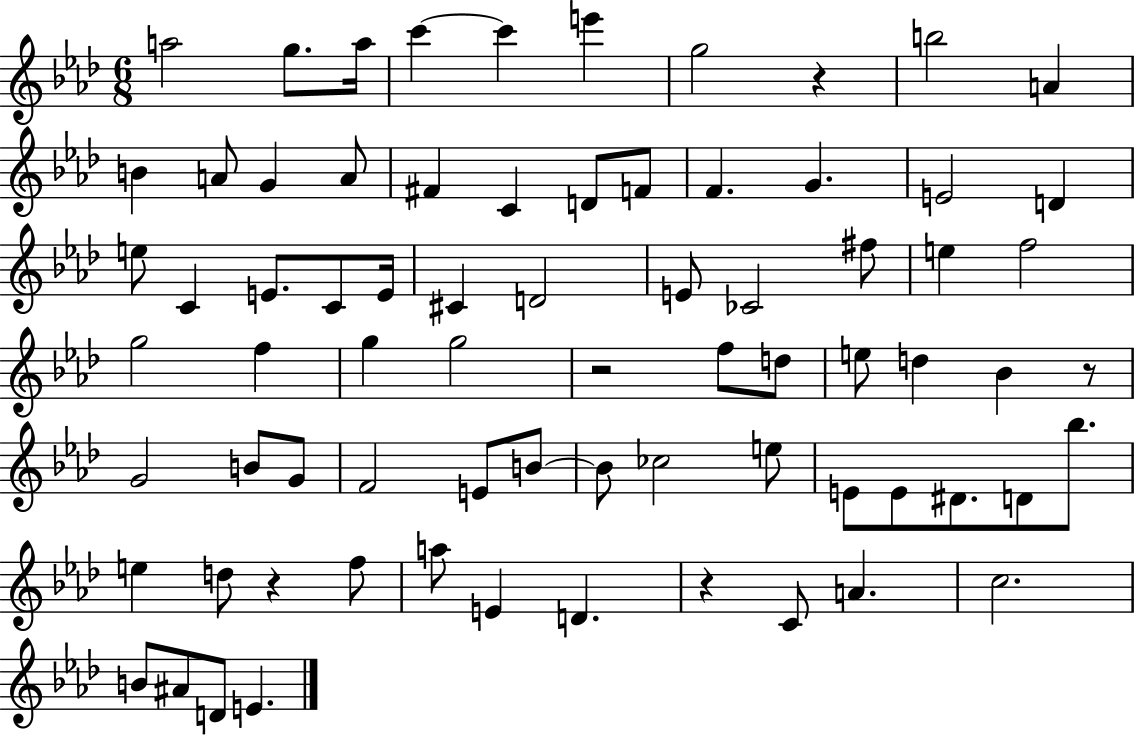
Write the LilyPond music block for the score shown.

{
  \clef treble
  \numericTimeSignature
  \time 6/8
  \key aes \major
  a''2 g''8. a''16 | c'''4~ c'''4 e'''4 | g''2 r4 | b''2 a'4 | \break b'4 a'8 g'4 a'8 | fis'4 c'4 d'8 f'8 | f'4. g'4. | e'2 d'4 | \break e''8 c'4 e'8. c'8 e'16 | cis'4 d'2 | e'8 ces'2 fis''8 | e''4 f''2 | \break g''2 f''4 | g''4 g''2 | r2 f''8 d''8 | e''8 d''4 bes'4 r8 | \break g'2 b'8 g'8 | f'2 e'8 b'8~ | b'8 ces''2 e''8 | e'8 e'8 dis'8. d'8 bes''8. | \break e''4 d''8 r4 f''8 | a''8 e'4 d'4. | r4 c'8 a'4. | c''2. | \break b'8 ais'8 d'8 e'4. | \bar "|."
}